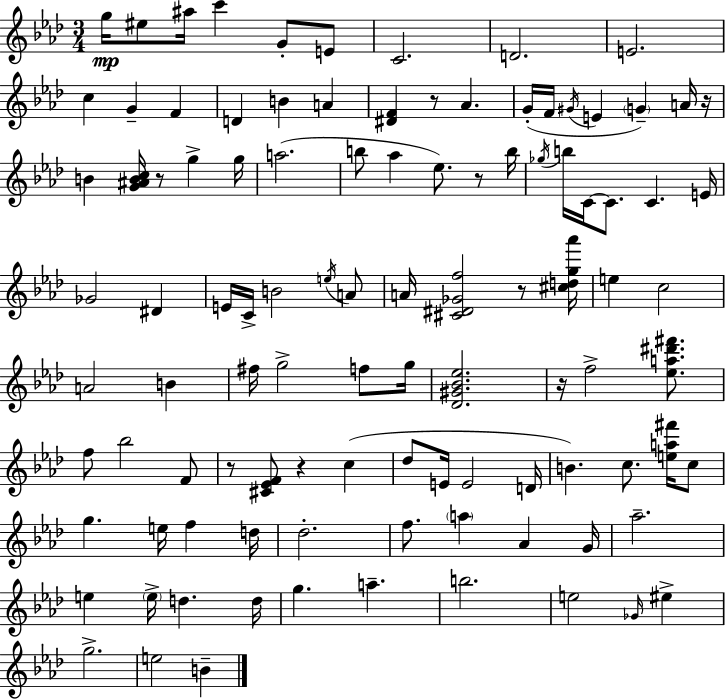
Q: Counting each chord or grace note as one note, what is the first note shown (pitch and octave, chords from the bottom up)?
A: G5